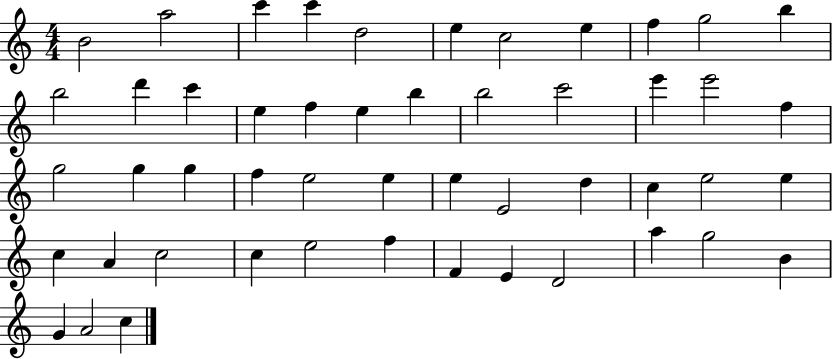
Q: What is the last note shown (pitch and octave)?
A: C5